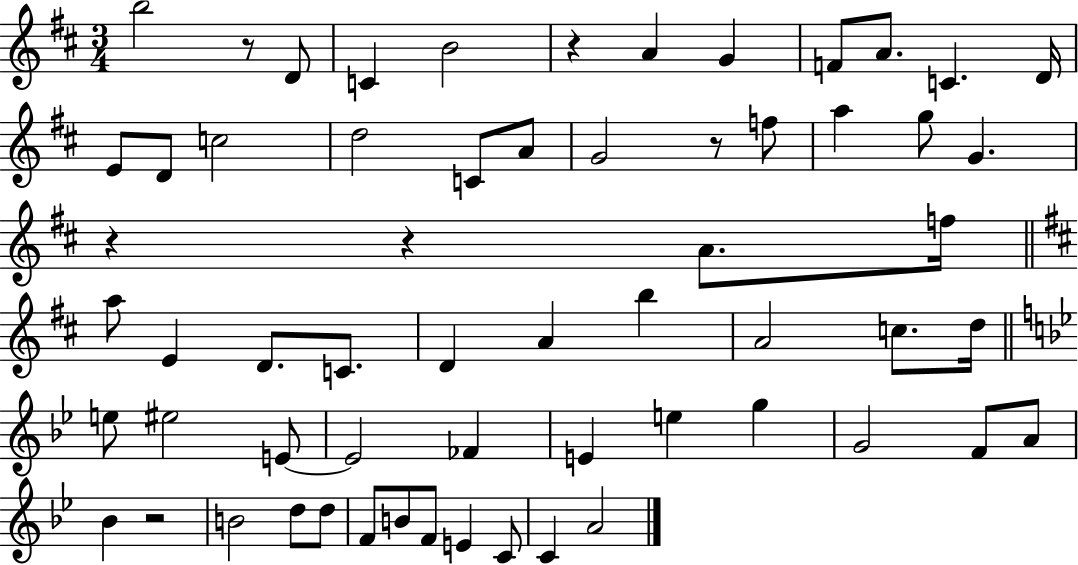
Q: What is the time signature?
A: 3/4